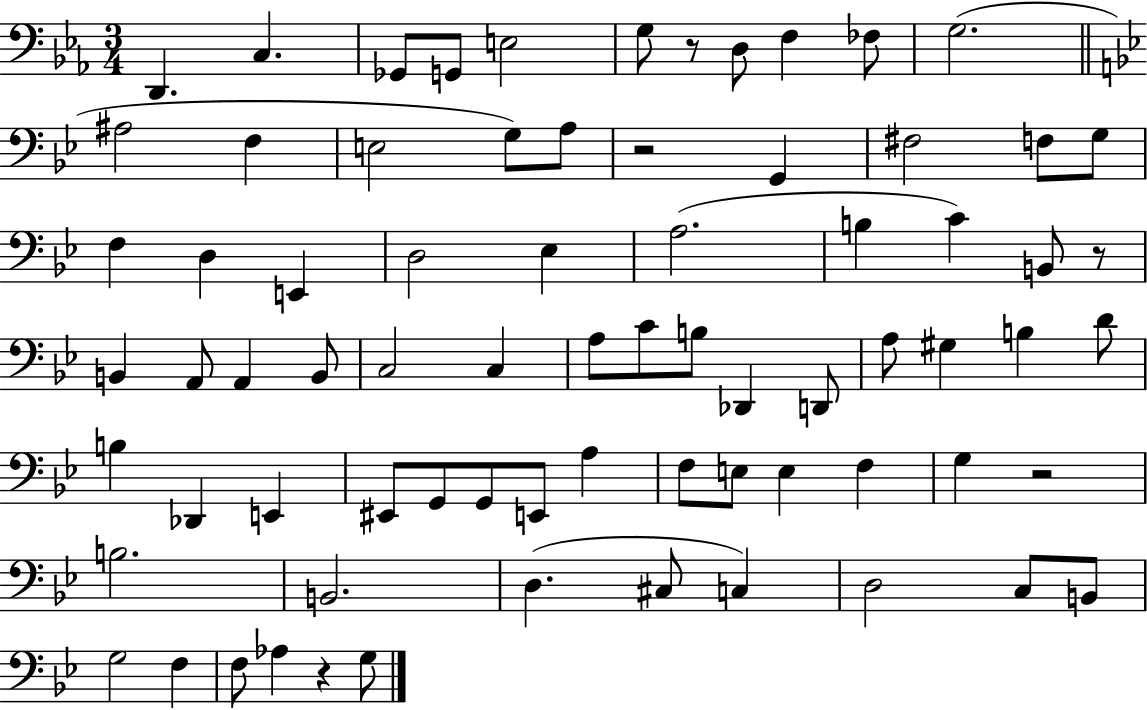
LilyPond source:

{
  \clef bass
  \numericTimeSignature
  \time 3/4
  \key ees \major
  d,4. c4. | ges,8 g,8 e2 | g8 r8 d8 f4 fes8 | g2.( | \break \bar "||" \break \key bes \major ais2 f4 | e2 g8) a8 | r2 g,4 | fis2 f8 g8 | \break f4 d4 e,4 | d2 ees4 | a2.( | b4 c'4) b,8 r8 | \break b,4 a,8 a,4 b,8 | c2 c4 | a8 c'8 b8 des,4 d,8 | a8 gis4 b4 d'8 | \break b4 des,4 e,4 | eis,8 g,8 g,8 e,8 a4 | f8 e8 e4 f4 | g4 r2 | \break b2. | b,2. | d4.( cis8 c4) | d2 c8 b,8 | \break g2 f4 | f8 aes4 r4 g8 | \bar "|."
}